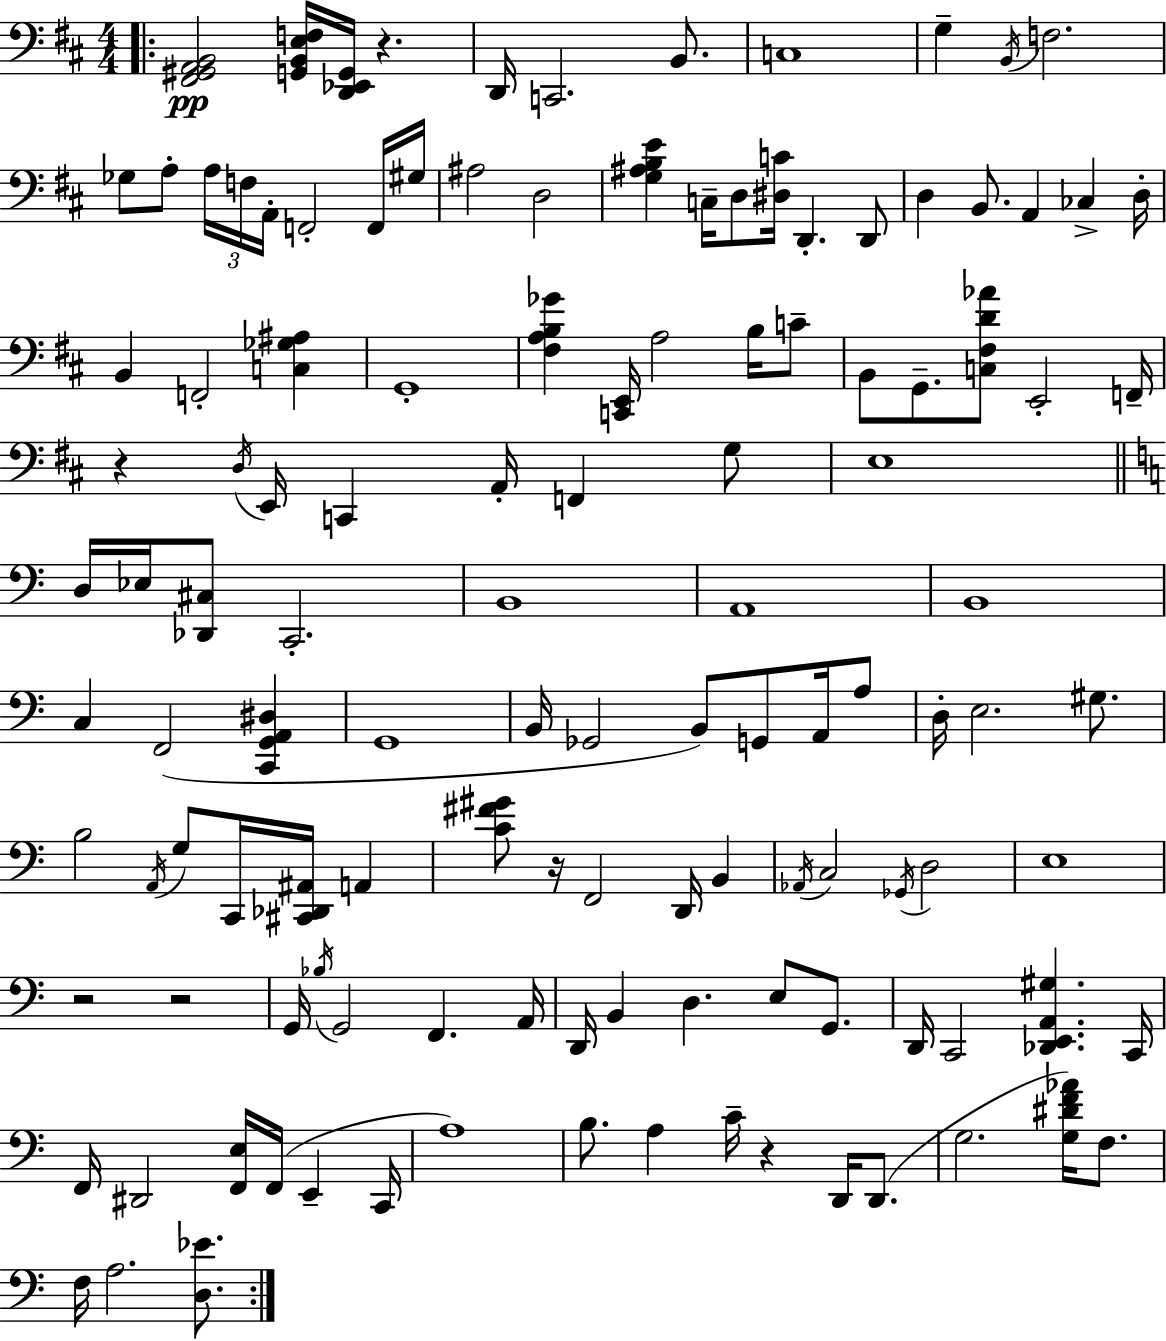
[F#2,G#2,A2,B2]/h [G2,B2,E3,F3]/s [D2,Eb2,G2]/s R/q. D2/s C2/h. B2/e. C3/w G3/q {B2/s} F3/h. Gb3/e A3/e 3(A3/s F3/s A2/s) F2/h F2/s G#3/s A#3/h D3/h [G3,A#3,B3,E4]/q C3/s D3/e [D#3,C4]/s D2/q. D2/e D3/q B2/e. A2/q Cb3/q D3/s B2/q F2/h [C3,Gb3,A#3]/q G2/w [F#3,A3,B3,Gb4]/q [C2,E2]/s A3/h B3/s C4/e B2/e G2/e. [C3,F#3,D4,Ab4]/e E2/h F2/s R/q {D3/s} E2/s C2/q A2/s F2/q G3/e E3/w D3/s Eb3/s [Db2,C#3]/e C2/h. B2/w A2/w B2/w C3/q F2/h [C2,G2,A2,D#3]/q G2/w B2/s Gb2/h B2/e G2/e A2/s A3/e D3/s E3/h. G#3/e. B3/h {A2/s} G3/e C2/s [C#2,Db2,A#2]/s A2/q [C4,F#4,G#4]/e R/s F2/h D2/s B2/q {Ab2/s} C3/h {Gb2/s} D3/h E3/w R/h R/h G2/s {Bb3/s} G2/h F2/q. A2/s D2/s B2/q D3/q. E3/e G2/e. D2/s C2/h [Db2,E2,A2,G#3]/q. C2/s F2/s D#2/h [F2,E3]/s F2/s E2/q C2/s A3/w B3/e. A3/q C4/s R/q D2/s D2/e. G3/h. [G3,D#4,F4,Ab4]/s F3/e. F3/s A3/h. [D3,Eb4]/e.